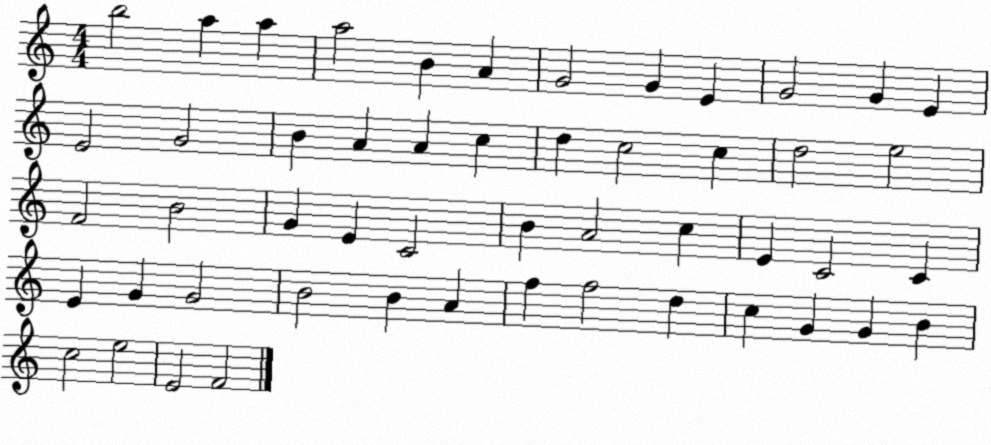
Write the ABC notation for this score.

X:1
T:
M:4/4
L:1/8
K:C
b4 a2 a2 | a4 B2 A2 | G4 G2 E2 | G4 G2 E2 |
E4 G4 | B2 A2 A2 c2 | d2 c4 c2 | d4 e4 |
F4 B4 | G2 E2 C4 | B2 A4 c2 | E2 C4 C2 |
E2 G2 G4 | B4 B2 A2 | f2 f4 d2 | c2 G2 G2 B2 |
c4 e4 | E4 F4 |]